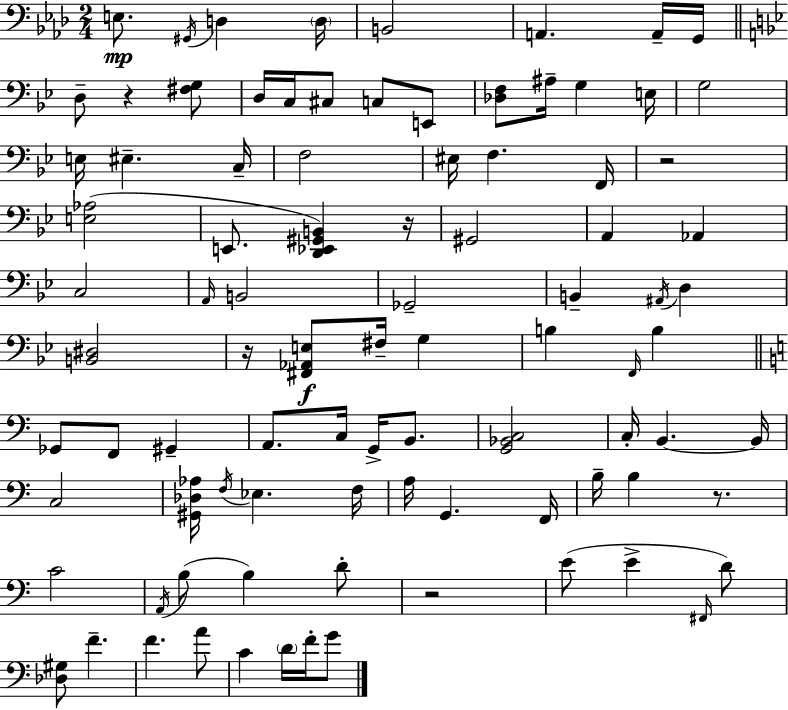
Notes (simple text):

E3/e. {G#2/s} D3/q D3/s B2/h A2/q. A2/s G2/s D3/e R/q [F#3,G3]/e D3/s C3/s C#3/e C3/e E2/e [Db3,F3]/e A#3/s G3/q E3/s G3/h E3/s E#3/q. C3/s F3/h E#3/s F3/q. F2/s R/h [E3,Ab3]/h E2/e. [D2,Eb2,G#2,B2]/q R/s G#2/h A2/q Ab2/q C3/h {A2/s} B2/h Gb2/h B2/q {A#2/s} D3/q [B2,D#3]/h R/s [F#2,Ab2,E3]/e F#3/s G3/q B3/q {F2/s} B3/q Gb2/e F2/e G#2/q A2/e. C3/s G2/s B2/e. [G2,Bb2,C3]/h C3/s B2/q. B2/s C3/h [G#2,Db3,Ab3]/s {F3/s} Eb3/q. F3/s A3/s G2/q. F2/s B3/s B3/q R/e. C4/h {A2/s} B3/e B3/q D4/e R/h E4/e E4/q {F#2/s} D4/e [Db3,G#3]/e F4/q. F4/q. A4/e C4/q D4/s F4/s G4/e